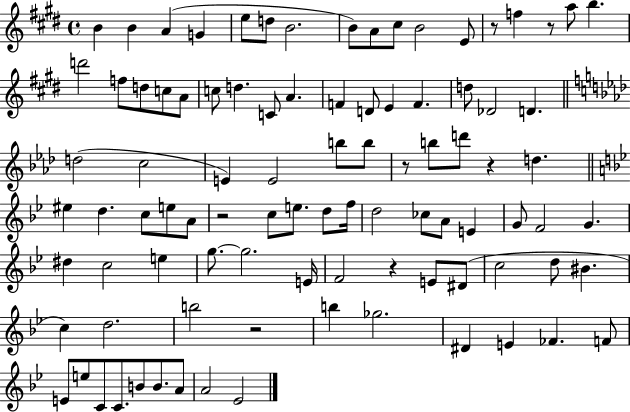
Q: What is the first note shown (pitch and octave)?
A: B4